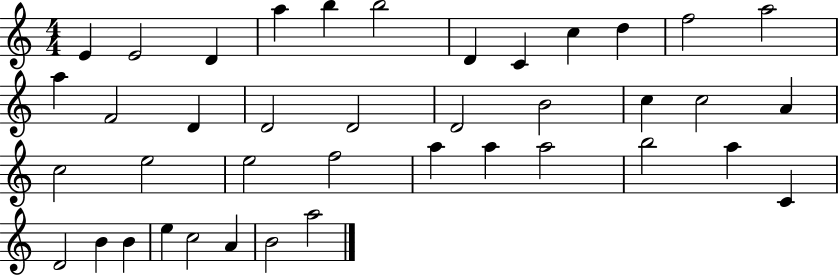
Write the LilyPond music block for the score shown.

{
  \clef treble
  \numericTimeSignature
  \time 4/4
  \key c \major
  e'4 e'2 d'4 | a''4 b''4 b''2 | d'4 c'4 c''4 d''4 | f''2 a''2 | \break a''4 f'2 d'4 | d'2 d'2 | d'2 b'2 | c''4 c''2 a'4 | \break c''2 e''2 | e''2 f''2 | a''4 a''4 a''2 | b''2 a''4 c'4 | \break d'2 b'4 b'4 | e''4 c''2 a'4 | b'2 a''2 | \bar "|."
}